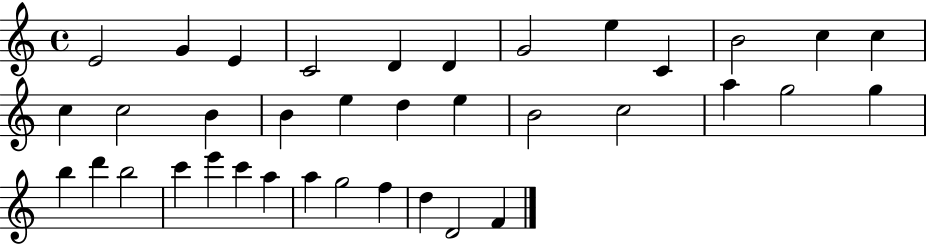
X:1
T:
M:C
L:1/8
K:C
E4 G2 E2 | C4 D2 D2 | G4 e2 C2 | B4 c2 c2 |
c2 c4 B2 | B2 e2 d2 e2 | B4 c4 | a2 g4 g2 |
b2 d'2 b4 | c'2 e'2 c'2 a2 | a2 g4 f2 | d2 D4 F2 |]